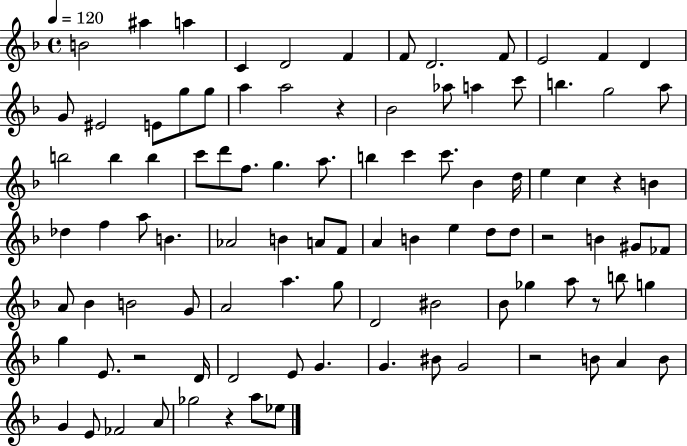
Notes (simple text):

B4/h A#5/q A5/q C4/q D4/h F4/q F4/e D4/h. F4/e E4/h F4/q D4/q G4/e E#4/h E4/e G5/e G5/e A5/q A5/h R/q Bb4/h Ab5/e A5/q C6/e B5/q. G5/h A5/e B5/h B5/q B5/q C6/e D6/e F5/e. G5/q. A5/e. B5/q C6/q C6/e. Bb4/q D5/s E5/q C5/q R/q B4/q Db5/q F5/q A5/e B4/q. Ab4/h B4/q A4/e F4/e A4/q B4/q E5/q D5/e D5/e R/h B4/q G#4/e Fb4/e A4/e Bb4/q B4/h G4/e A4/h A5/q. G5/e D4/h B#4/h Bb4/e Gb5/q A5/e R/e B5/e G5/q G5/q E4/e. R/h D4/s D4/h E4/e G4/q. G4/q. B#4/e G4/h R/h B4/e A4/q B4/e G4/q E4/e Fb4/h A4/e Gb5/h R/q A5/e Eb5/e